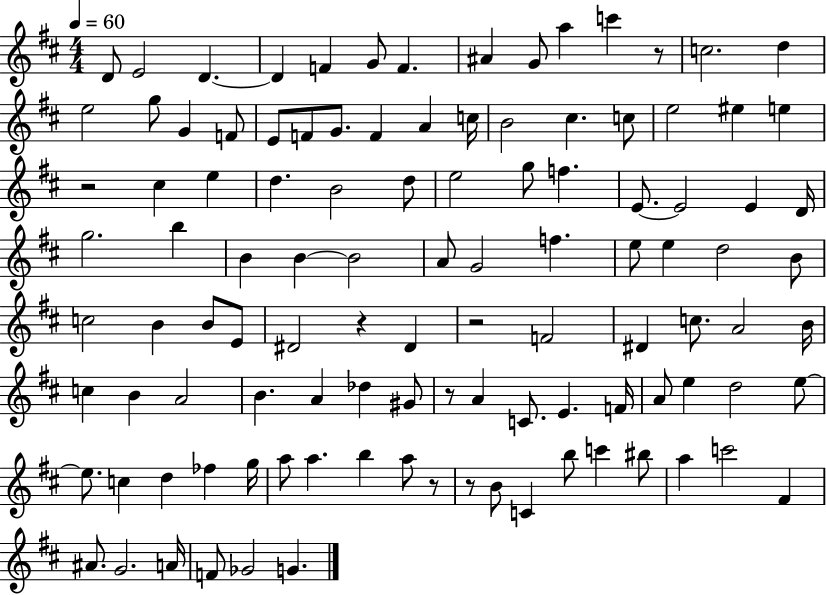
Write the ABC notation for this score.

X:1
T:
M:4/4
L:1/8
Q:1/4=60
K:D
D E4 D3- | D2 =F2 G =F3 | ^A2 G =a2 =c'2 z | =c6 d2 |
e4 g G2 =F | E =F G3/2 =F2 A2 =c/2 | B4 c3 =c | e4 ^e2 =e2 |
z4 c2 e2 | d3 B4 d | e4 g =f3 | E3/2- E4 E2 D/2 |
g6 b2 | B2 B2- B4 | A G4 =f3 | e e2 d4 B |
=c4 B2 B E | ^D4 z2 ^D2 | z4 =F4 | ^D2 =c3/2 A4 B/2 |
=c2 B2 A4 | B3 A2 _d2 ^G | z A2 =C3/2 E3 =F/2 | A e2 d4 e- |
e3/2 =c2 d2 _f2 g/2 | a a3 b2 a z | z B =C2 b =c'2 ^b | a2 =c'4 F2 |
^A3/2 G6 =A/2 | =F _G4 =G3 |]